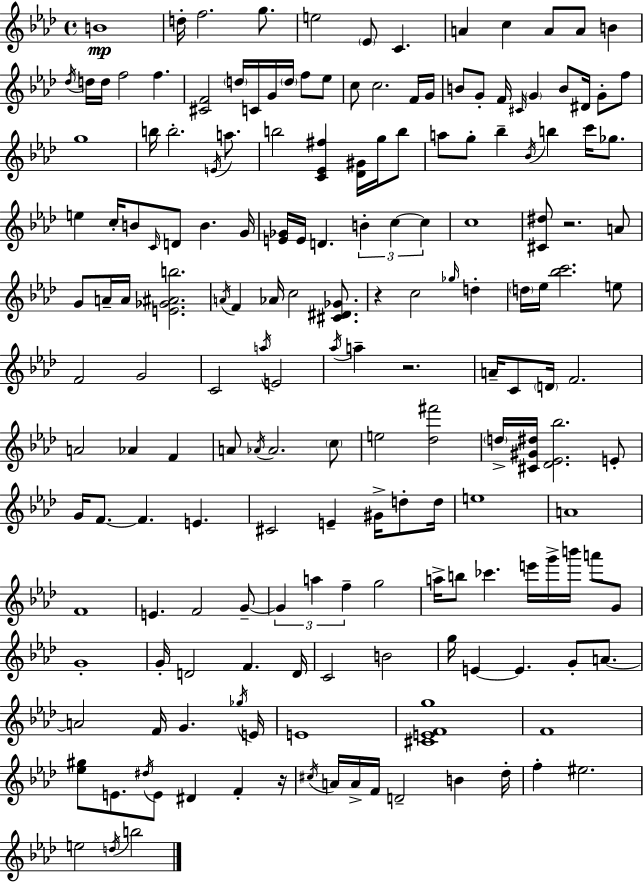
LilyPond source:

{
  \clef treble
  \time 4/4
  \defaultTimeSignature
  \key aes \major
  b'1\mp | d''16-. f''2. g''8. | e''2 \parenthesize ees'8 c'4. | a'4 c''4 a'8 a'8 b'4 | \break \acciaccatura { des''16 } d''16 d''16 f''2 f''4. | <cis' f'>2 \parenthesize d''16 c'16 g'16 \parenthesize d''16 f''8 ees''8 | c''8 c''2. f'16 g'16 | b'8 g'8-. f'16 \grace { cis'16 } \parenthesize g'4 b'8 dis'16 g'8-. f''8 | \break g''1 | b''16 b''2.-. \acciaccatura { e'16 } a''8. | b''2 <c' ees' fis''>4 <des' gis'>16 g''16 b''8 | a''8 g''8-. bes''4-- \acciaccatura { bes'16 } b''4 c'''16 ges''8. | \break e''4 c''16-. b'8 \grace { c'16 } d'8 b'4. g'16 | <e' ges'>16 e'16 d'4. \tuplet 3/2 { b'4-. c''4~ c''4 } | c''1 | <cis' dis''>8 r2. a'8 | \break g'8 a'16-- a'16 <e' ges' ais' b''>2. | \acciaccatura { a'16 } f'4 aes'16 c''2 <cis' dis' ges'>8. | r4 c''2 \grace { ges''16 } d''4-. | \parenthesize d''16 ees''16 <bes'' c'''>2. e''8 | \break f'2 g'2 | c'2 \acciaccatura { a''16 } e'2 | \acciaccatura { aes''16 } a''4-- r2. | a'16-- c'8 \parenthesize d'16 f'2. | \break a'2 aes'4 f'4 | a'8 \acciaccatura { aes'16 } aes'2. \parenthesize c''8 | e''2 <des'' fis'''>2 | \parenthesize d''16-> <cis' gis' dis''>16 <des' ees' bes''>2. e'8-. | \break g'16 f'8.~ f'4. e'4. | cis'2 e'4-- gis'16-> d''8-. d''16 | e''1 | a'1 | \break f'1 | e'4. f'2 g'8--~ | \tuplet 3/2 { g'4 a''4 f''4-- } g''2 | a''16-> b''8 ces'''4. e'''16 g'''16-> b'''16 a'''8 g'8 | \break g'1-. | g'16-. d'2 f'4. d'16 | c'2 b'2 | g''16 e'4~ e'4. g'8-. a'8.~ | \break a'2 f'16 g'4. \acciaccatura { ges''16 } e'16 | e'1 | <cis' e' f' g''>1 | f'1 | \break <ees'' gis''>8 e'8. \acciaccatura { dis''16 } e'8 dis'4 f'4-. r16 | \acciaccatura { cis''16 } a'16 a'16-> f'16 d'2-- b'4 des''16-. | f''4-. eis''2. | e''2 \acciaccatura { d''16 } b''2 | \break \bar "|."
}